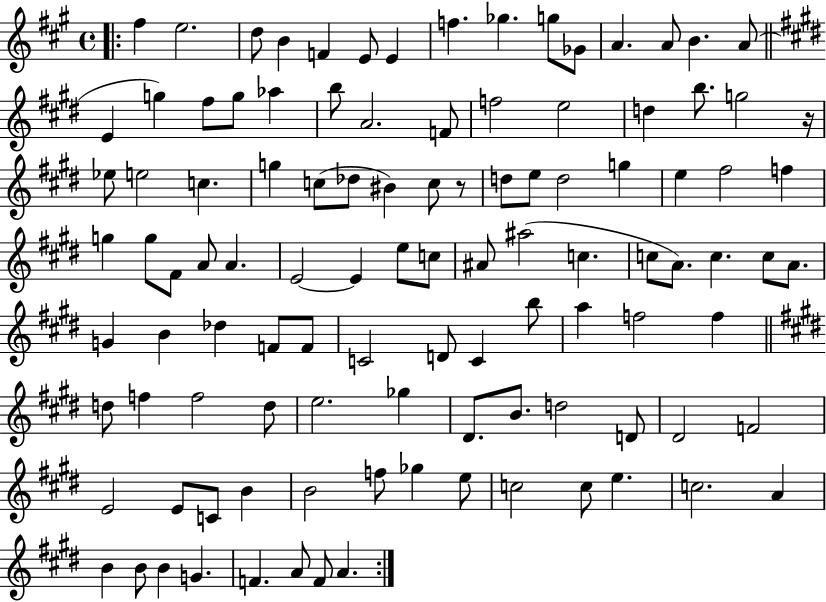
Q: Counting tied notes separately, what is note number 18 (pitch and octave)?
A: F#5